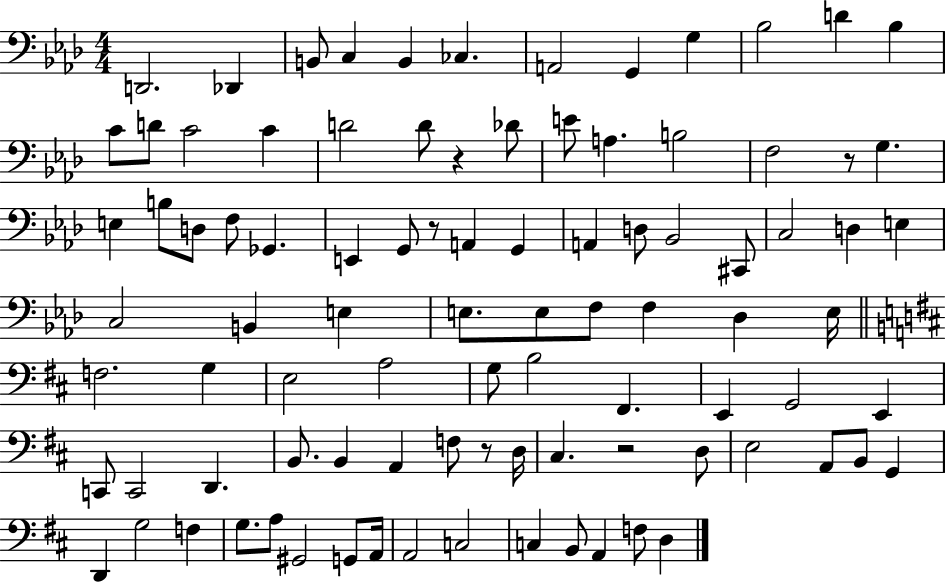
X:1
T:
M:4/4
L:1/8
K:Ab clef=bass
=D,,6 _D,,2 | =B,, C,2 =B,,2 _C,3 | =A,,4 G,,2 G,2 | B,4 =D2 B,2 |
C =D C4 C2 | =D4 =D z2 _D | =E =A,3 =B,4 | F,4 z G,3 |
=E,2 =B, =D, F, _G,,3 | =E,,2 G,, z =A,,2 G,,2 | =A,,2 =D, B,,4 ^C,, | C,4 =D,2 =E,2 |
C,4 =B,,2 =E,2 | =E,3/2 =E, F, F,2 D,2 =E,/2 ||
K:Bm clef=bass
=F,6 G,2 | E,4 A,4 | G, B,4 F,,3 | E,,2 G,,4 E,,2 |
=C,, =C,,4 D,,3 | B,,3/2 B,,2 A,,2 =F, z D,/2 | C,3 z4 D, | E,4 A,, B,, G,,2 |
D,,2 G,4 =F,2 | G,3/2 A, ^G,,4 =G,, A,,/2 | A,,4 =C,4 | =C,2 B,, A,,2 =F, D,2 |]